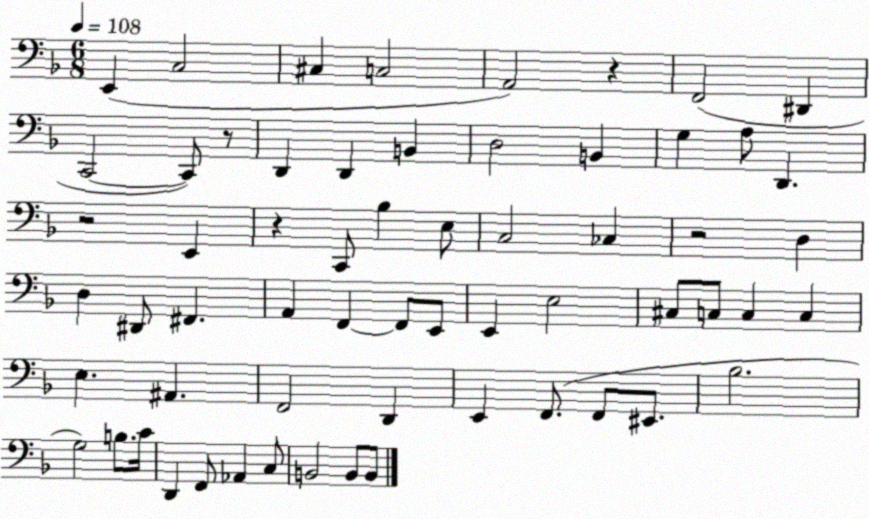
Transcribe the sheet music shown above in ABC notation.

X:1
T:
M:6/8
L:1/8
Q:1/4=108
K:F clef=bass
(E,,2 C,4 | ^C,2 =C,4 | A,,4) z2 | (F,,4 ^D,,2 |
C,,4- C,,) z | D,,2 D,,2 =B,,2 | D,4 =B,,2 | G,2 A, D,,3 |
z4 E,,2 | z2 C,, B,2 E, | C,4 _C,2 | z4 D,2 |
D,2 ^D,, ^F,,3 | A,,2 F,,2- F,, E,, | E,,2 E,4 | ^C, =C, =C,2 =C,2 |
E,3 ^A,,3 | F,,4 D,,2 | E,,2 (F,,3/2 F,, ^E,,3/2 | B,6 |
G,4) =B,3/2 C/2 | D,,2 F,, _A,,2 C, | =B,,4 =B,, =B,, |]